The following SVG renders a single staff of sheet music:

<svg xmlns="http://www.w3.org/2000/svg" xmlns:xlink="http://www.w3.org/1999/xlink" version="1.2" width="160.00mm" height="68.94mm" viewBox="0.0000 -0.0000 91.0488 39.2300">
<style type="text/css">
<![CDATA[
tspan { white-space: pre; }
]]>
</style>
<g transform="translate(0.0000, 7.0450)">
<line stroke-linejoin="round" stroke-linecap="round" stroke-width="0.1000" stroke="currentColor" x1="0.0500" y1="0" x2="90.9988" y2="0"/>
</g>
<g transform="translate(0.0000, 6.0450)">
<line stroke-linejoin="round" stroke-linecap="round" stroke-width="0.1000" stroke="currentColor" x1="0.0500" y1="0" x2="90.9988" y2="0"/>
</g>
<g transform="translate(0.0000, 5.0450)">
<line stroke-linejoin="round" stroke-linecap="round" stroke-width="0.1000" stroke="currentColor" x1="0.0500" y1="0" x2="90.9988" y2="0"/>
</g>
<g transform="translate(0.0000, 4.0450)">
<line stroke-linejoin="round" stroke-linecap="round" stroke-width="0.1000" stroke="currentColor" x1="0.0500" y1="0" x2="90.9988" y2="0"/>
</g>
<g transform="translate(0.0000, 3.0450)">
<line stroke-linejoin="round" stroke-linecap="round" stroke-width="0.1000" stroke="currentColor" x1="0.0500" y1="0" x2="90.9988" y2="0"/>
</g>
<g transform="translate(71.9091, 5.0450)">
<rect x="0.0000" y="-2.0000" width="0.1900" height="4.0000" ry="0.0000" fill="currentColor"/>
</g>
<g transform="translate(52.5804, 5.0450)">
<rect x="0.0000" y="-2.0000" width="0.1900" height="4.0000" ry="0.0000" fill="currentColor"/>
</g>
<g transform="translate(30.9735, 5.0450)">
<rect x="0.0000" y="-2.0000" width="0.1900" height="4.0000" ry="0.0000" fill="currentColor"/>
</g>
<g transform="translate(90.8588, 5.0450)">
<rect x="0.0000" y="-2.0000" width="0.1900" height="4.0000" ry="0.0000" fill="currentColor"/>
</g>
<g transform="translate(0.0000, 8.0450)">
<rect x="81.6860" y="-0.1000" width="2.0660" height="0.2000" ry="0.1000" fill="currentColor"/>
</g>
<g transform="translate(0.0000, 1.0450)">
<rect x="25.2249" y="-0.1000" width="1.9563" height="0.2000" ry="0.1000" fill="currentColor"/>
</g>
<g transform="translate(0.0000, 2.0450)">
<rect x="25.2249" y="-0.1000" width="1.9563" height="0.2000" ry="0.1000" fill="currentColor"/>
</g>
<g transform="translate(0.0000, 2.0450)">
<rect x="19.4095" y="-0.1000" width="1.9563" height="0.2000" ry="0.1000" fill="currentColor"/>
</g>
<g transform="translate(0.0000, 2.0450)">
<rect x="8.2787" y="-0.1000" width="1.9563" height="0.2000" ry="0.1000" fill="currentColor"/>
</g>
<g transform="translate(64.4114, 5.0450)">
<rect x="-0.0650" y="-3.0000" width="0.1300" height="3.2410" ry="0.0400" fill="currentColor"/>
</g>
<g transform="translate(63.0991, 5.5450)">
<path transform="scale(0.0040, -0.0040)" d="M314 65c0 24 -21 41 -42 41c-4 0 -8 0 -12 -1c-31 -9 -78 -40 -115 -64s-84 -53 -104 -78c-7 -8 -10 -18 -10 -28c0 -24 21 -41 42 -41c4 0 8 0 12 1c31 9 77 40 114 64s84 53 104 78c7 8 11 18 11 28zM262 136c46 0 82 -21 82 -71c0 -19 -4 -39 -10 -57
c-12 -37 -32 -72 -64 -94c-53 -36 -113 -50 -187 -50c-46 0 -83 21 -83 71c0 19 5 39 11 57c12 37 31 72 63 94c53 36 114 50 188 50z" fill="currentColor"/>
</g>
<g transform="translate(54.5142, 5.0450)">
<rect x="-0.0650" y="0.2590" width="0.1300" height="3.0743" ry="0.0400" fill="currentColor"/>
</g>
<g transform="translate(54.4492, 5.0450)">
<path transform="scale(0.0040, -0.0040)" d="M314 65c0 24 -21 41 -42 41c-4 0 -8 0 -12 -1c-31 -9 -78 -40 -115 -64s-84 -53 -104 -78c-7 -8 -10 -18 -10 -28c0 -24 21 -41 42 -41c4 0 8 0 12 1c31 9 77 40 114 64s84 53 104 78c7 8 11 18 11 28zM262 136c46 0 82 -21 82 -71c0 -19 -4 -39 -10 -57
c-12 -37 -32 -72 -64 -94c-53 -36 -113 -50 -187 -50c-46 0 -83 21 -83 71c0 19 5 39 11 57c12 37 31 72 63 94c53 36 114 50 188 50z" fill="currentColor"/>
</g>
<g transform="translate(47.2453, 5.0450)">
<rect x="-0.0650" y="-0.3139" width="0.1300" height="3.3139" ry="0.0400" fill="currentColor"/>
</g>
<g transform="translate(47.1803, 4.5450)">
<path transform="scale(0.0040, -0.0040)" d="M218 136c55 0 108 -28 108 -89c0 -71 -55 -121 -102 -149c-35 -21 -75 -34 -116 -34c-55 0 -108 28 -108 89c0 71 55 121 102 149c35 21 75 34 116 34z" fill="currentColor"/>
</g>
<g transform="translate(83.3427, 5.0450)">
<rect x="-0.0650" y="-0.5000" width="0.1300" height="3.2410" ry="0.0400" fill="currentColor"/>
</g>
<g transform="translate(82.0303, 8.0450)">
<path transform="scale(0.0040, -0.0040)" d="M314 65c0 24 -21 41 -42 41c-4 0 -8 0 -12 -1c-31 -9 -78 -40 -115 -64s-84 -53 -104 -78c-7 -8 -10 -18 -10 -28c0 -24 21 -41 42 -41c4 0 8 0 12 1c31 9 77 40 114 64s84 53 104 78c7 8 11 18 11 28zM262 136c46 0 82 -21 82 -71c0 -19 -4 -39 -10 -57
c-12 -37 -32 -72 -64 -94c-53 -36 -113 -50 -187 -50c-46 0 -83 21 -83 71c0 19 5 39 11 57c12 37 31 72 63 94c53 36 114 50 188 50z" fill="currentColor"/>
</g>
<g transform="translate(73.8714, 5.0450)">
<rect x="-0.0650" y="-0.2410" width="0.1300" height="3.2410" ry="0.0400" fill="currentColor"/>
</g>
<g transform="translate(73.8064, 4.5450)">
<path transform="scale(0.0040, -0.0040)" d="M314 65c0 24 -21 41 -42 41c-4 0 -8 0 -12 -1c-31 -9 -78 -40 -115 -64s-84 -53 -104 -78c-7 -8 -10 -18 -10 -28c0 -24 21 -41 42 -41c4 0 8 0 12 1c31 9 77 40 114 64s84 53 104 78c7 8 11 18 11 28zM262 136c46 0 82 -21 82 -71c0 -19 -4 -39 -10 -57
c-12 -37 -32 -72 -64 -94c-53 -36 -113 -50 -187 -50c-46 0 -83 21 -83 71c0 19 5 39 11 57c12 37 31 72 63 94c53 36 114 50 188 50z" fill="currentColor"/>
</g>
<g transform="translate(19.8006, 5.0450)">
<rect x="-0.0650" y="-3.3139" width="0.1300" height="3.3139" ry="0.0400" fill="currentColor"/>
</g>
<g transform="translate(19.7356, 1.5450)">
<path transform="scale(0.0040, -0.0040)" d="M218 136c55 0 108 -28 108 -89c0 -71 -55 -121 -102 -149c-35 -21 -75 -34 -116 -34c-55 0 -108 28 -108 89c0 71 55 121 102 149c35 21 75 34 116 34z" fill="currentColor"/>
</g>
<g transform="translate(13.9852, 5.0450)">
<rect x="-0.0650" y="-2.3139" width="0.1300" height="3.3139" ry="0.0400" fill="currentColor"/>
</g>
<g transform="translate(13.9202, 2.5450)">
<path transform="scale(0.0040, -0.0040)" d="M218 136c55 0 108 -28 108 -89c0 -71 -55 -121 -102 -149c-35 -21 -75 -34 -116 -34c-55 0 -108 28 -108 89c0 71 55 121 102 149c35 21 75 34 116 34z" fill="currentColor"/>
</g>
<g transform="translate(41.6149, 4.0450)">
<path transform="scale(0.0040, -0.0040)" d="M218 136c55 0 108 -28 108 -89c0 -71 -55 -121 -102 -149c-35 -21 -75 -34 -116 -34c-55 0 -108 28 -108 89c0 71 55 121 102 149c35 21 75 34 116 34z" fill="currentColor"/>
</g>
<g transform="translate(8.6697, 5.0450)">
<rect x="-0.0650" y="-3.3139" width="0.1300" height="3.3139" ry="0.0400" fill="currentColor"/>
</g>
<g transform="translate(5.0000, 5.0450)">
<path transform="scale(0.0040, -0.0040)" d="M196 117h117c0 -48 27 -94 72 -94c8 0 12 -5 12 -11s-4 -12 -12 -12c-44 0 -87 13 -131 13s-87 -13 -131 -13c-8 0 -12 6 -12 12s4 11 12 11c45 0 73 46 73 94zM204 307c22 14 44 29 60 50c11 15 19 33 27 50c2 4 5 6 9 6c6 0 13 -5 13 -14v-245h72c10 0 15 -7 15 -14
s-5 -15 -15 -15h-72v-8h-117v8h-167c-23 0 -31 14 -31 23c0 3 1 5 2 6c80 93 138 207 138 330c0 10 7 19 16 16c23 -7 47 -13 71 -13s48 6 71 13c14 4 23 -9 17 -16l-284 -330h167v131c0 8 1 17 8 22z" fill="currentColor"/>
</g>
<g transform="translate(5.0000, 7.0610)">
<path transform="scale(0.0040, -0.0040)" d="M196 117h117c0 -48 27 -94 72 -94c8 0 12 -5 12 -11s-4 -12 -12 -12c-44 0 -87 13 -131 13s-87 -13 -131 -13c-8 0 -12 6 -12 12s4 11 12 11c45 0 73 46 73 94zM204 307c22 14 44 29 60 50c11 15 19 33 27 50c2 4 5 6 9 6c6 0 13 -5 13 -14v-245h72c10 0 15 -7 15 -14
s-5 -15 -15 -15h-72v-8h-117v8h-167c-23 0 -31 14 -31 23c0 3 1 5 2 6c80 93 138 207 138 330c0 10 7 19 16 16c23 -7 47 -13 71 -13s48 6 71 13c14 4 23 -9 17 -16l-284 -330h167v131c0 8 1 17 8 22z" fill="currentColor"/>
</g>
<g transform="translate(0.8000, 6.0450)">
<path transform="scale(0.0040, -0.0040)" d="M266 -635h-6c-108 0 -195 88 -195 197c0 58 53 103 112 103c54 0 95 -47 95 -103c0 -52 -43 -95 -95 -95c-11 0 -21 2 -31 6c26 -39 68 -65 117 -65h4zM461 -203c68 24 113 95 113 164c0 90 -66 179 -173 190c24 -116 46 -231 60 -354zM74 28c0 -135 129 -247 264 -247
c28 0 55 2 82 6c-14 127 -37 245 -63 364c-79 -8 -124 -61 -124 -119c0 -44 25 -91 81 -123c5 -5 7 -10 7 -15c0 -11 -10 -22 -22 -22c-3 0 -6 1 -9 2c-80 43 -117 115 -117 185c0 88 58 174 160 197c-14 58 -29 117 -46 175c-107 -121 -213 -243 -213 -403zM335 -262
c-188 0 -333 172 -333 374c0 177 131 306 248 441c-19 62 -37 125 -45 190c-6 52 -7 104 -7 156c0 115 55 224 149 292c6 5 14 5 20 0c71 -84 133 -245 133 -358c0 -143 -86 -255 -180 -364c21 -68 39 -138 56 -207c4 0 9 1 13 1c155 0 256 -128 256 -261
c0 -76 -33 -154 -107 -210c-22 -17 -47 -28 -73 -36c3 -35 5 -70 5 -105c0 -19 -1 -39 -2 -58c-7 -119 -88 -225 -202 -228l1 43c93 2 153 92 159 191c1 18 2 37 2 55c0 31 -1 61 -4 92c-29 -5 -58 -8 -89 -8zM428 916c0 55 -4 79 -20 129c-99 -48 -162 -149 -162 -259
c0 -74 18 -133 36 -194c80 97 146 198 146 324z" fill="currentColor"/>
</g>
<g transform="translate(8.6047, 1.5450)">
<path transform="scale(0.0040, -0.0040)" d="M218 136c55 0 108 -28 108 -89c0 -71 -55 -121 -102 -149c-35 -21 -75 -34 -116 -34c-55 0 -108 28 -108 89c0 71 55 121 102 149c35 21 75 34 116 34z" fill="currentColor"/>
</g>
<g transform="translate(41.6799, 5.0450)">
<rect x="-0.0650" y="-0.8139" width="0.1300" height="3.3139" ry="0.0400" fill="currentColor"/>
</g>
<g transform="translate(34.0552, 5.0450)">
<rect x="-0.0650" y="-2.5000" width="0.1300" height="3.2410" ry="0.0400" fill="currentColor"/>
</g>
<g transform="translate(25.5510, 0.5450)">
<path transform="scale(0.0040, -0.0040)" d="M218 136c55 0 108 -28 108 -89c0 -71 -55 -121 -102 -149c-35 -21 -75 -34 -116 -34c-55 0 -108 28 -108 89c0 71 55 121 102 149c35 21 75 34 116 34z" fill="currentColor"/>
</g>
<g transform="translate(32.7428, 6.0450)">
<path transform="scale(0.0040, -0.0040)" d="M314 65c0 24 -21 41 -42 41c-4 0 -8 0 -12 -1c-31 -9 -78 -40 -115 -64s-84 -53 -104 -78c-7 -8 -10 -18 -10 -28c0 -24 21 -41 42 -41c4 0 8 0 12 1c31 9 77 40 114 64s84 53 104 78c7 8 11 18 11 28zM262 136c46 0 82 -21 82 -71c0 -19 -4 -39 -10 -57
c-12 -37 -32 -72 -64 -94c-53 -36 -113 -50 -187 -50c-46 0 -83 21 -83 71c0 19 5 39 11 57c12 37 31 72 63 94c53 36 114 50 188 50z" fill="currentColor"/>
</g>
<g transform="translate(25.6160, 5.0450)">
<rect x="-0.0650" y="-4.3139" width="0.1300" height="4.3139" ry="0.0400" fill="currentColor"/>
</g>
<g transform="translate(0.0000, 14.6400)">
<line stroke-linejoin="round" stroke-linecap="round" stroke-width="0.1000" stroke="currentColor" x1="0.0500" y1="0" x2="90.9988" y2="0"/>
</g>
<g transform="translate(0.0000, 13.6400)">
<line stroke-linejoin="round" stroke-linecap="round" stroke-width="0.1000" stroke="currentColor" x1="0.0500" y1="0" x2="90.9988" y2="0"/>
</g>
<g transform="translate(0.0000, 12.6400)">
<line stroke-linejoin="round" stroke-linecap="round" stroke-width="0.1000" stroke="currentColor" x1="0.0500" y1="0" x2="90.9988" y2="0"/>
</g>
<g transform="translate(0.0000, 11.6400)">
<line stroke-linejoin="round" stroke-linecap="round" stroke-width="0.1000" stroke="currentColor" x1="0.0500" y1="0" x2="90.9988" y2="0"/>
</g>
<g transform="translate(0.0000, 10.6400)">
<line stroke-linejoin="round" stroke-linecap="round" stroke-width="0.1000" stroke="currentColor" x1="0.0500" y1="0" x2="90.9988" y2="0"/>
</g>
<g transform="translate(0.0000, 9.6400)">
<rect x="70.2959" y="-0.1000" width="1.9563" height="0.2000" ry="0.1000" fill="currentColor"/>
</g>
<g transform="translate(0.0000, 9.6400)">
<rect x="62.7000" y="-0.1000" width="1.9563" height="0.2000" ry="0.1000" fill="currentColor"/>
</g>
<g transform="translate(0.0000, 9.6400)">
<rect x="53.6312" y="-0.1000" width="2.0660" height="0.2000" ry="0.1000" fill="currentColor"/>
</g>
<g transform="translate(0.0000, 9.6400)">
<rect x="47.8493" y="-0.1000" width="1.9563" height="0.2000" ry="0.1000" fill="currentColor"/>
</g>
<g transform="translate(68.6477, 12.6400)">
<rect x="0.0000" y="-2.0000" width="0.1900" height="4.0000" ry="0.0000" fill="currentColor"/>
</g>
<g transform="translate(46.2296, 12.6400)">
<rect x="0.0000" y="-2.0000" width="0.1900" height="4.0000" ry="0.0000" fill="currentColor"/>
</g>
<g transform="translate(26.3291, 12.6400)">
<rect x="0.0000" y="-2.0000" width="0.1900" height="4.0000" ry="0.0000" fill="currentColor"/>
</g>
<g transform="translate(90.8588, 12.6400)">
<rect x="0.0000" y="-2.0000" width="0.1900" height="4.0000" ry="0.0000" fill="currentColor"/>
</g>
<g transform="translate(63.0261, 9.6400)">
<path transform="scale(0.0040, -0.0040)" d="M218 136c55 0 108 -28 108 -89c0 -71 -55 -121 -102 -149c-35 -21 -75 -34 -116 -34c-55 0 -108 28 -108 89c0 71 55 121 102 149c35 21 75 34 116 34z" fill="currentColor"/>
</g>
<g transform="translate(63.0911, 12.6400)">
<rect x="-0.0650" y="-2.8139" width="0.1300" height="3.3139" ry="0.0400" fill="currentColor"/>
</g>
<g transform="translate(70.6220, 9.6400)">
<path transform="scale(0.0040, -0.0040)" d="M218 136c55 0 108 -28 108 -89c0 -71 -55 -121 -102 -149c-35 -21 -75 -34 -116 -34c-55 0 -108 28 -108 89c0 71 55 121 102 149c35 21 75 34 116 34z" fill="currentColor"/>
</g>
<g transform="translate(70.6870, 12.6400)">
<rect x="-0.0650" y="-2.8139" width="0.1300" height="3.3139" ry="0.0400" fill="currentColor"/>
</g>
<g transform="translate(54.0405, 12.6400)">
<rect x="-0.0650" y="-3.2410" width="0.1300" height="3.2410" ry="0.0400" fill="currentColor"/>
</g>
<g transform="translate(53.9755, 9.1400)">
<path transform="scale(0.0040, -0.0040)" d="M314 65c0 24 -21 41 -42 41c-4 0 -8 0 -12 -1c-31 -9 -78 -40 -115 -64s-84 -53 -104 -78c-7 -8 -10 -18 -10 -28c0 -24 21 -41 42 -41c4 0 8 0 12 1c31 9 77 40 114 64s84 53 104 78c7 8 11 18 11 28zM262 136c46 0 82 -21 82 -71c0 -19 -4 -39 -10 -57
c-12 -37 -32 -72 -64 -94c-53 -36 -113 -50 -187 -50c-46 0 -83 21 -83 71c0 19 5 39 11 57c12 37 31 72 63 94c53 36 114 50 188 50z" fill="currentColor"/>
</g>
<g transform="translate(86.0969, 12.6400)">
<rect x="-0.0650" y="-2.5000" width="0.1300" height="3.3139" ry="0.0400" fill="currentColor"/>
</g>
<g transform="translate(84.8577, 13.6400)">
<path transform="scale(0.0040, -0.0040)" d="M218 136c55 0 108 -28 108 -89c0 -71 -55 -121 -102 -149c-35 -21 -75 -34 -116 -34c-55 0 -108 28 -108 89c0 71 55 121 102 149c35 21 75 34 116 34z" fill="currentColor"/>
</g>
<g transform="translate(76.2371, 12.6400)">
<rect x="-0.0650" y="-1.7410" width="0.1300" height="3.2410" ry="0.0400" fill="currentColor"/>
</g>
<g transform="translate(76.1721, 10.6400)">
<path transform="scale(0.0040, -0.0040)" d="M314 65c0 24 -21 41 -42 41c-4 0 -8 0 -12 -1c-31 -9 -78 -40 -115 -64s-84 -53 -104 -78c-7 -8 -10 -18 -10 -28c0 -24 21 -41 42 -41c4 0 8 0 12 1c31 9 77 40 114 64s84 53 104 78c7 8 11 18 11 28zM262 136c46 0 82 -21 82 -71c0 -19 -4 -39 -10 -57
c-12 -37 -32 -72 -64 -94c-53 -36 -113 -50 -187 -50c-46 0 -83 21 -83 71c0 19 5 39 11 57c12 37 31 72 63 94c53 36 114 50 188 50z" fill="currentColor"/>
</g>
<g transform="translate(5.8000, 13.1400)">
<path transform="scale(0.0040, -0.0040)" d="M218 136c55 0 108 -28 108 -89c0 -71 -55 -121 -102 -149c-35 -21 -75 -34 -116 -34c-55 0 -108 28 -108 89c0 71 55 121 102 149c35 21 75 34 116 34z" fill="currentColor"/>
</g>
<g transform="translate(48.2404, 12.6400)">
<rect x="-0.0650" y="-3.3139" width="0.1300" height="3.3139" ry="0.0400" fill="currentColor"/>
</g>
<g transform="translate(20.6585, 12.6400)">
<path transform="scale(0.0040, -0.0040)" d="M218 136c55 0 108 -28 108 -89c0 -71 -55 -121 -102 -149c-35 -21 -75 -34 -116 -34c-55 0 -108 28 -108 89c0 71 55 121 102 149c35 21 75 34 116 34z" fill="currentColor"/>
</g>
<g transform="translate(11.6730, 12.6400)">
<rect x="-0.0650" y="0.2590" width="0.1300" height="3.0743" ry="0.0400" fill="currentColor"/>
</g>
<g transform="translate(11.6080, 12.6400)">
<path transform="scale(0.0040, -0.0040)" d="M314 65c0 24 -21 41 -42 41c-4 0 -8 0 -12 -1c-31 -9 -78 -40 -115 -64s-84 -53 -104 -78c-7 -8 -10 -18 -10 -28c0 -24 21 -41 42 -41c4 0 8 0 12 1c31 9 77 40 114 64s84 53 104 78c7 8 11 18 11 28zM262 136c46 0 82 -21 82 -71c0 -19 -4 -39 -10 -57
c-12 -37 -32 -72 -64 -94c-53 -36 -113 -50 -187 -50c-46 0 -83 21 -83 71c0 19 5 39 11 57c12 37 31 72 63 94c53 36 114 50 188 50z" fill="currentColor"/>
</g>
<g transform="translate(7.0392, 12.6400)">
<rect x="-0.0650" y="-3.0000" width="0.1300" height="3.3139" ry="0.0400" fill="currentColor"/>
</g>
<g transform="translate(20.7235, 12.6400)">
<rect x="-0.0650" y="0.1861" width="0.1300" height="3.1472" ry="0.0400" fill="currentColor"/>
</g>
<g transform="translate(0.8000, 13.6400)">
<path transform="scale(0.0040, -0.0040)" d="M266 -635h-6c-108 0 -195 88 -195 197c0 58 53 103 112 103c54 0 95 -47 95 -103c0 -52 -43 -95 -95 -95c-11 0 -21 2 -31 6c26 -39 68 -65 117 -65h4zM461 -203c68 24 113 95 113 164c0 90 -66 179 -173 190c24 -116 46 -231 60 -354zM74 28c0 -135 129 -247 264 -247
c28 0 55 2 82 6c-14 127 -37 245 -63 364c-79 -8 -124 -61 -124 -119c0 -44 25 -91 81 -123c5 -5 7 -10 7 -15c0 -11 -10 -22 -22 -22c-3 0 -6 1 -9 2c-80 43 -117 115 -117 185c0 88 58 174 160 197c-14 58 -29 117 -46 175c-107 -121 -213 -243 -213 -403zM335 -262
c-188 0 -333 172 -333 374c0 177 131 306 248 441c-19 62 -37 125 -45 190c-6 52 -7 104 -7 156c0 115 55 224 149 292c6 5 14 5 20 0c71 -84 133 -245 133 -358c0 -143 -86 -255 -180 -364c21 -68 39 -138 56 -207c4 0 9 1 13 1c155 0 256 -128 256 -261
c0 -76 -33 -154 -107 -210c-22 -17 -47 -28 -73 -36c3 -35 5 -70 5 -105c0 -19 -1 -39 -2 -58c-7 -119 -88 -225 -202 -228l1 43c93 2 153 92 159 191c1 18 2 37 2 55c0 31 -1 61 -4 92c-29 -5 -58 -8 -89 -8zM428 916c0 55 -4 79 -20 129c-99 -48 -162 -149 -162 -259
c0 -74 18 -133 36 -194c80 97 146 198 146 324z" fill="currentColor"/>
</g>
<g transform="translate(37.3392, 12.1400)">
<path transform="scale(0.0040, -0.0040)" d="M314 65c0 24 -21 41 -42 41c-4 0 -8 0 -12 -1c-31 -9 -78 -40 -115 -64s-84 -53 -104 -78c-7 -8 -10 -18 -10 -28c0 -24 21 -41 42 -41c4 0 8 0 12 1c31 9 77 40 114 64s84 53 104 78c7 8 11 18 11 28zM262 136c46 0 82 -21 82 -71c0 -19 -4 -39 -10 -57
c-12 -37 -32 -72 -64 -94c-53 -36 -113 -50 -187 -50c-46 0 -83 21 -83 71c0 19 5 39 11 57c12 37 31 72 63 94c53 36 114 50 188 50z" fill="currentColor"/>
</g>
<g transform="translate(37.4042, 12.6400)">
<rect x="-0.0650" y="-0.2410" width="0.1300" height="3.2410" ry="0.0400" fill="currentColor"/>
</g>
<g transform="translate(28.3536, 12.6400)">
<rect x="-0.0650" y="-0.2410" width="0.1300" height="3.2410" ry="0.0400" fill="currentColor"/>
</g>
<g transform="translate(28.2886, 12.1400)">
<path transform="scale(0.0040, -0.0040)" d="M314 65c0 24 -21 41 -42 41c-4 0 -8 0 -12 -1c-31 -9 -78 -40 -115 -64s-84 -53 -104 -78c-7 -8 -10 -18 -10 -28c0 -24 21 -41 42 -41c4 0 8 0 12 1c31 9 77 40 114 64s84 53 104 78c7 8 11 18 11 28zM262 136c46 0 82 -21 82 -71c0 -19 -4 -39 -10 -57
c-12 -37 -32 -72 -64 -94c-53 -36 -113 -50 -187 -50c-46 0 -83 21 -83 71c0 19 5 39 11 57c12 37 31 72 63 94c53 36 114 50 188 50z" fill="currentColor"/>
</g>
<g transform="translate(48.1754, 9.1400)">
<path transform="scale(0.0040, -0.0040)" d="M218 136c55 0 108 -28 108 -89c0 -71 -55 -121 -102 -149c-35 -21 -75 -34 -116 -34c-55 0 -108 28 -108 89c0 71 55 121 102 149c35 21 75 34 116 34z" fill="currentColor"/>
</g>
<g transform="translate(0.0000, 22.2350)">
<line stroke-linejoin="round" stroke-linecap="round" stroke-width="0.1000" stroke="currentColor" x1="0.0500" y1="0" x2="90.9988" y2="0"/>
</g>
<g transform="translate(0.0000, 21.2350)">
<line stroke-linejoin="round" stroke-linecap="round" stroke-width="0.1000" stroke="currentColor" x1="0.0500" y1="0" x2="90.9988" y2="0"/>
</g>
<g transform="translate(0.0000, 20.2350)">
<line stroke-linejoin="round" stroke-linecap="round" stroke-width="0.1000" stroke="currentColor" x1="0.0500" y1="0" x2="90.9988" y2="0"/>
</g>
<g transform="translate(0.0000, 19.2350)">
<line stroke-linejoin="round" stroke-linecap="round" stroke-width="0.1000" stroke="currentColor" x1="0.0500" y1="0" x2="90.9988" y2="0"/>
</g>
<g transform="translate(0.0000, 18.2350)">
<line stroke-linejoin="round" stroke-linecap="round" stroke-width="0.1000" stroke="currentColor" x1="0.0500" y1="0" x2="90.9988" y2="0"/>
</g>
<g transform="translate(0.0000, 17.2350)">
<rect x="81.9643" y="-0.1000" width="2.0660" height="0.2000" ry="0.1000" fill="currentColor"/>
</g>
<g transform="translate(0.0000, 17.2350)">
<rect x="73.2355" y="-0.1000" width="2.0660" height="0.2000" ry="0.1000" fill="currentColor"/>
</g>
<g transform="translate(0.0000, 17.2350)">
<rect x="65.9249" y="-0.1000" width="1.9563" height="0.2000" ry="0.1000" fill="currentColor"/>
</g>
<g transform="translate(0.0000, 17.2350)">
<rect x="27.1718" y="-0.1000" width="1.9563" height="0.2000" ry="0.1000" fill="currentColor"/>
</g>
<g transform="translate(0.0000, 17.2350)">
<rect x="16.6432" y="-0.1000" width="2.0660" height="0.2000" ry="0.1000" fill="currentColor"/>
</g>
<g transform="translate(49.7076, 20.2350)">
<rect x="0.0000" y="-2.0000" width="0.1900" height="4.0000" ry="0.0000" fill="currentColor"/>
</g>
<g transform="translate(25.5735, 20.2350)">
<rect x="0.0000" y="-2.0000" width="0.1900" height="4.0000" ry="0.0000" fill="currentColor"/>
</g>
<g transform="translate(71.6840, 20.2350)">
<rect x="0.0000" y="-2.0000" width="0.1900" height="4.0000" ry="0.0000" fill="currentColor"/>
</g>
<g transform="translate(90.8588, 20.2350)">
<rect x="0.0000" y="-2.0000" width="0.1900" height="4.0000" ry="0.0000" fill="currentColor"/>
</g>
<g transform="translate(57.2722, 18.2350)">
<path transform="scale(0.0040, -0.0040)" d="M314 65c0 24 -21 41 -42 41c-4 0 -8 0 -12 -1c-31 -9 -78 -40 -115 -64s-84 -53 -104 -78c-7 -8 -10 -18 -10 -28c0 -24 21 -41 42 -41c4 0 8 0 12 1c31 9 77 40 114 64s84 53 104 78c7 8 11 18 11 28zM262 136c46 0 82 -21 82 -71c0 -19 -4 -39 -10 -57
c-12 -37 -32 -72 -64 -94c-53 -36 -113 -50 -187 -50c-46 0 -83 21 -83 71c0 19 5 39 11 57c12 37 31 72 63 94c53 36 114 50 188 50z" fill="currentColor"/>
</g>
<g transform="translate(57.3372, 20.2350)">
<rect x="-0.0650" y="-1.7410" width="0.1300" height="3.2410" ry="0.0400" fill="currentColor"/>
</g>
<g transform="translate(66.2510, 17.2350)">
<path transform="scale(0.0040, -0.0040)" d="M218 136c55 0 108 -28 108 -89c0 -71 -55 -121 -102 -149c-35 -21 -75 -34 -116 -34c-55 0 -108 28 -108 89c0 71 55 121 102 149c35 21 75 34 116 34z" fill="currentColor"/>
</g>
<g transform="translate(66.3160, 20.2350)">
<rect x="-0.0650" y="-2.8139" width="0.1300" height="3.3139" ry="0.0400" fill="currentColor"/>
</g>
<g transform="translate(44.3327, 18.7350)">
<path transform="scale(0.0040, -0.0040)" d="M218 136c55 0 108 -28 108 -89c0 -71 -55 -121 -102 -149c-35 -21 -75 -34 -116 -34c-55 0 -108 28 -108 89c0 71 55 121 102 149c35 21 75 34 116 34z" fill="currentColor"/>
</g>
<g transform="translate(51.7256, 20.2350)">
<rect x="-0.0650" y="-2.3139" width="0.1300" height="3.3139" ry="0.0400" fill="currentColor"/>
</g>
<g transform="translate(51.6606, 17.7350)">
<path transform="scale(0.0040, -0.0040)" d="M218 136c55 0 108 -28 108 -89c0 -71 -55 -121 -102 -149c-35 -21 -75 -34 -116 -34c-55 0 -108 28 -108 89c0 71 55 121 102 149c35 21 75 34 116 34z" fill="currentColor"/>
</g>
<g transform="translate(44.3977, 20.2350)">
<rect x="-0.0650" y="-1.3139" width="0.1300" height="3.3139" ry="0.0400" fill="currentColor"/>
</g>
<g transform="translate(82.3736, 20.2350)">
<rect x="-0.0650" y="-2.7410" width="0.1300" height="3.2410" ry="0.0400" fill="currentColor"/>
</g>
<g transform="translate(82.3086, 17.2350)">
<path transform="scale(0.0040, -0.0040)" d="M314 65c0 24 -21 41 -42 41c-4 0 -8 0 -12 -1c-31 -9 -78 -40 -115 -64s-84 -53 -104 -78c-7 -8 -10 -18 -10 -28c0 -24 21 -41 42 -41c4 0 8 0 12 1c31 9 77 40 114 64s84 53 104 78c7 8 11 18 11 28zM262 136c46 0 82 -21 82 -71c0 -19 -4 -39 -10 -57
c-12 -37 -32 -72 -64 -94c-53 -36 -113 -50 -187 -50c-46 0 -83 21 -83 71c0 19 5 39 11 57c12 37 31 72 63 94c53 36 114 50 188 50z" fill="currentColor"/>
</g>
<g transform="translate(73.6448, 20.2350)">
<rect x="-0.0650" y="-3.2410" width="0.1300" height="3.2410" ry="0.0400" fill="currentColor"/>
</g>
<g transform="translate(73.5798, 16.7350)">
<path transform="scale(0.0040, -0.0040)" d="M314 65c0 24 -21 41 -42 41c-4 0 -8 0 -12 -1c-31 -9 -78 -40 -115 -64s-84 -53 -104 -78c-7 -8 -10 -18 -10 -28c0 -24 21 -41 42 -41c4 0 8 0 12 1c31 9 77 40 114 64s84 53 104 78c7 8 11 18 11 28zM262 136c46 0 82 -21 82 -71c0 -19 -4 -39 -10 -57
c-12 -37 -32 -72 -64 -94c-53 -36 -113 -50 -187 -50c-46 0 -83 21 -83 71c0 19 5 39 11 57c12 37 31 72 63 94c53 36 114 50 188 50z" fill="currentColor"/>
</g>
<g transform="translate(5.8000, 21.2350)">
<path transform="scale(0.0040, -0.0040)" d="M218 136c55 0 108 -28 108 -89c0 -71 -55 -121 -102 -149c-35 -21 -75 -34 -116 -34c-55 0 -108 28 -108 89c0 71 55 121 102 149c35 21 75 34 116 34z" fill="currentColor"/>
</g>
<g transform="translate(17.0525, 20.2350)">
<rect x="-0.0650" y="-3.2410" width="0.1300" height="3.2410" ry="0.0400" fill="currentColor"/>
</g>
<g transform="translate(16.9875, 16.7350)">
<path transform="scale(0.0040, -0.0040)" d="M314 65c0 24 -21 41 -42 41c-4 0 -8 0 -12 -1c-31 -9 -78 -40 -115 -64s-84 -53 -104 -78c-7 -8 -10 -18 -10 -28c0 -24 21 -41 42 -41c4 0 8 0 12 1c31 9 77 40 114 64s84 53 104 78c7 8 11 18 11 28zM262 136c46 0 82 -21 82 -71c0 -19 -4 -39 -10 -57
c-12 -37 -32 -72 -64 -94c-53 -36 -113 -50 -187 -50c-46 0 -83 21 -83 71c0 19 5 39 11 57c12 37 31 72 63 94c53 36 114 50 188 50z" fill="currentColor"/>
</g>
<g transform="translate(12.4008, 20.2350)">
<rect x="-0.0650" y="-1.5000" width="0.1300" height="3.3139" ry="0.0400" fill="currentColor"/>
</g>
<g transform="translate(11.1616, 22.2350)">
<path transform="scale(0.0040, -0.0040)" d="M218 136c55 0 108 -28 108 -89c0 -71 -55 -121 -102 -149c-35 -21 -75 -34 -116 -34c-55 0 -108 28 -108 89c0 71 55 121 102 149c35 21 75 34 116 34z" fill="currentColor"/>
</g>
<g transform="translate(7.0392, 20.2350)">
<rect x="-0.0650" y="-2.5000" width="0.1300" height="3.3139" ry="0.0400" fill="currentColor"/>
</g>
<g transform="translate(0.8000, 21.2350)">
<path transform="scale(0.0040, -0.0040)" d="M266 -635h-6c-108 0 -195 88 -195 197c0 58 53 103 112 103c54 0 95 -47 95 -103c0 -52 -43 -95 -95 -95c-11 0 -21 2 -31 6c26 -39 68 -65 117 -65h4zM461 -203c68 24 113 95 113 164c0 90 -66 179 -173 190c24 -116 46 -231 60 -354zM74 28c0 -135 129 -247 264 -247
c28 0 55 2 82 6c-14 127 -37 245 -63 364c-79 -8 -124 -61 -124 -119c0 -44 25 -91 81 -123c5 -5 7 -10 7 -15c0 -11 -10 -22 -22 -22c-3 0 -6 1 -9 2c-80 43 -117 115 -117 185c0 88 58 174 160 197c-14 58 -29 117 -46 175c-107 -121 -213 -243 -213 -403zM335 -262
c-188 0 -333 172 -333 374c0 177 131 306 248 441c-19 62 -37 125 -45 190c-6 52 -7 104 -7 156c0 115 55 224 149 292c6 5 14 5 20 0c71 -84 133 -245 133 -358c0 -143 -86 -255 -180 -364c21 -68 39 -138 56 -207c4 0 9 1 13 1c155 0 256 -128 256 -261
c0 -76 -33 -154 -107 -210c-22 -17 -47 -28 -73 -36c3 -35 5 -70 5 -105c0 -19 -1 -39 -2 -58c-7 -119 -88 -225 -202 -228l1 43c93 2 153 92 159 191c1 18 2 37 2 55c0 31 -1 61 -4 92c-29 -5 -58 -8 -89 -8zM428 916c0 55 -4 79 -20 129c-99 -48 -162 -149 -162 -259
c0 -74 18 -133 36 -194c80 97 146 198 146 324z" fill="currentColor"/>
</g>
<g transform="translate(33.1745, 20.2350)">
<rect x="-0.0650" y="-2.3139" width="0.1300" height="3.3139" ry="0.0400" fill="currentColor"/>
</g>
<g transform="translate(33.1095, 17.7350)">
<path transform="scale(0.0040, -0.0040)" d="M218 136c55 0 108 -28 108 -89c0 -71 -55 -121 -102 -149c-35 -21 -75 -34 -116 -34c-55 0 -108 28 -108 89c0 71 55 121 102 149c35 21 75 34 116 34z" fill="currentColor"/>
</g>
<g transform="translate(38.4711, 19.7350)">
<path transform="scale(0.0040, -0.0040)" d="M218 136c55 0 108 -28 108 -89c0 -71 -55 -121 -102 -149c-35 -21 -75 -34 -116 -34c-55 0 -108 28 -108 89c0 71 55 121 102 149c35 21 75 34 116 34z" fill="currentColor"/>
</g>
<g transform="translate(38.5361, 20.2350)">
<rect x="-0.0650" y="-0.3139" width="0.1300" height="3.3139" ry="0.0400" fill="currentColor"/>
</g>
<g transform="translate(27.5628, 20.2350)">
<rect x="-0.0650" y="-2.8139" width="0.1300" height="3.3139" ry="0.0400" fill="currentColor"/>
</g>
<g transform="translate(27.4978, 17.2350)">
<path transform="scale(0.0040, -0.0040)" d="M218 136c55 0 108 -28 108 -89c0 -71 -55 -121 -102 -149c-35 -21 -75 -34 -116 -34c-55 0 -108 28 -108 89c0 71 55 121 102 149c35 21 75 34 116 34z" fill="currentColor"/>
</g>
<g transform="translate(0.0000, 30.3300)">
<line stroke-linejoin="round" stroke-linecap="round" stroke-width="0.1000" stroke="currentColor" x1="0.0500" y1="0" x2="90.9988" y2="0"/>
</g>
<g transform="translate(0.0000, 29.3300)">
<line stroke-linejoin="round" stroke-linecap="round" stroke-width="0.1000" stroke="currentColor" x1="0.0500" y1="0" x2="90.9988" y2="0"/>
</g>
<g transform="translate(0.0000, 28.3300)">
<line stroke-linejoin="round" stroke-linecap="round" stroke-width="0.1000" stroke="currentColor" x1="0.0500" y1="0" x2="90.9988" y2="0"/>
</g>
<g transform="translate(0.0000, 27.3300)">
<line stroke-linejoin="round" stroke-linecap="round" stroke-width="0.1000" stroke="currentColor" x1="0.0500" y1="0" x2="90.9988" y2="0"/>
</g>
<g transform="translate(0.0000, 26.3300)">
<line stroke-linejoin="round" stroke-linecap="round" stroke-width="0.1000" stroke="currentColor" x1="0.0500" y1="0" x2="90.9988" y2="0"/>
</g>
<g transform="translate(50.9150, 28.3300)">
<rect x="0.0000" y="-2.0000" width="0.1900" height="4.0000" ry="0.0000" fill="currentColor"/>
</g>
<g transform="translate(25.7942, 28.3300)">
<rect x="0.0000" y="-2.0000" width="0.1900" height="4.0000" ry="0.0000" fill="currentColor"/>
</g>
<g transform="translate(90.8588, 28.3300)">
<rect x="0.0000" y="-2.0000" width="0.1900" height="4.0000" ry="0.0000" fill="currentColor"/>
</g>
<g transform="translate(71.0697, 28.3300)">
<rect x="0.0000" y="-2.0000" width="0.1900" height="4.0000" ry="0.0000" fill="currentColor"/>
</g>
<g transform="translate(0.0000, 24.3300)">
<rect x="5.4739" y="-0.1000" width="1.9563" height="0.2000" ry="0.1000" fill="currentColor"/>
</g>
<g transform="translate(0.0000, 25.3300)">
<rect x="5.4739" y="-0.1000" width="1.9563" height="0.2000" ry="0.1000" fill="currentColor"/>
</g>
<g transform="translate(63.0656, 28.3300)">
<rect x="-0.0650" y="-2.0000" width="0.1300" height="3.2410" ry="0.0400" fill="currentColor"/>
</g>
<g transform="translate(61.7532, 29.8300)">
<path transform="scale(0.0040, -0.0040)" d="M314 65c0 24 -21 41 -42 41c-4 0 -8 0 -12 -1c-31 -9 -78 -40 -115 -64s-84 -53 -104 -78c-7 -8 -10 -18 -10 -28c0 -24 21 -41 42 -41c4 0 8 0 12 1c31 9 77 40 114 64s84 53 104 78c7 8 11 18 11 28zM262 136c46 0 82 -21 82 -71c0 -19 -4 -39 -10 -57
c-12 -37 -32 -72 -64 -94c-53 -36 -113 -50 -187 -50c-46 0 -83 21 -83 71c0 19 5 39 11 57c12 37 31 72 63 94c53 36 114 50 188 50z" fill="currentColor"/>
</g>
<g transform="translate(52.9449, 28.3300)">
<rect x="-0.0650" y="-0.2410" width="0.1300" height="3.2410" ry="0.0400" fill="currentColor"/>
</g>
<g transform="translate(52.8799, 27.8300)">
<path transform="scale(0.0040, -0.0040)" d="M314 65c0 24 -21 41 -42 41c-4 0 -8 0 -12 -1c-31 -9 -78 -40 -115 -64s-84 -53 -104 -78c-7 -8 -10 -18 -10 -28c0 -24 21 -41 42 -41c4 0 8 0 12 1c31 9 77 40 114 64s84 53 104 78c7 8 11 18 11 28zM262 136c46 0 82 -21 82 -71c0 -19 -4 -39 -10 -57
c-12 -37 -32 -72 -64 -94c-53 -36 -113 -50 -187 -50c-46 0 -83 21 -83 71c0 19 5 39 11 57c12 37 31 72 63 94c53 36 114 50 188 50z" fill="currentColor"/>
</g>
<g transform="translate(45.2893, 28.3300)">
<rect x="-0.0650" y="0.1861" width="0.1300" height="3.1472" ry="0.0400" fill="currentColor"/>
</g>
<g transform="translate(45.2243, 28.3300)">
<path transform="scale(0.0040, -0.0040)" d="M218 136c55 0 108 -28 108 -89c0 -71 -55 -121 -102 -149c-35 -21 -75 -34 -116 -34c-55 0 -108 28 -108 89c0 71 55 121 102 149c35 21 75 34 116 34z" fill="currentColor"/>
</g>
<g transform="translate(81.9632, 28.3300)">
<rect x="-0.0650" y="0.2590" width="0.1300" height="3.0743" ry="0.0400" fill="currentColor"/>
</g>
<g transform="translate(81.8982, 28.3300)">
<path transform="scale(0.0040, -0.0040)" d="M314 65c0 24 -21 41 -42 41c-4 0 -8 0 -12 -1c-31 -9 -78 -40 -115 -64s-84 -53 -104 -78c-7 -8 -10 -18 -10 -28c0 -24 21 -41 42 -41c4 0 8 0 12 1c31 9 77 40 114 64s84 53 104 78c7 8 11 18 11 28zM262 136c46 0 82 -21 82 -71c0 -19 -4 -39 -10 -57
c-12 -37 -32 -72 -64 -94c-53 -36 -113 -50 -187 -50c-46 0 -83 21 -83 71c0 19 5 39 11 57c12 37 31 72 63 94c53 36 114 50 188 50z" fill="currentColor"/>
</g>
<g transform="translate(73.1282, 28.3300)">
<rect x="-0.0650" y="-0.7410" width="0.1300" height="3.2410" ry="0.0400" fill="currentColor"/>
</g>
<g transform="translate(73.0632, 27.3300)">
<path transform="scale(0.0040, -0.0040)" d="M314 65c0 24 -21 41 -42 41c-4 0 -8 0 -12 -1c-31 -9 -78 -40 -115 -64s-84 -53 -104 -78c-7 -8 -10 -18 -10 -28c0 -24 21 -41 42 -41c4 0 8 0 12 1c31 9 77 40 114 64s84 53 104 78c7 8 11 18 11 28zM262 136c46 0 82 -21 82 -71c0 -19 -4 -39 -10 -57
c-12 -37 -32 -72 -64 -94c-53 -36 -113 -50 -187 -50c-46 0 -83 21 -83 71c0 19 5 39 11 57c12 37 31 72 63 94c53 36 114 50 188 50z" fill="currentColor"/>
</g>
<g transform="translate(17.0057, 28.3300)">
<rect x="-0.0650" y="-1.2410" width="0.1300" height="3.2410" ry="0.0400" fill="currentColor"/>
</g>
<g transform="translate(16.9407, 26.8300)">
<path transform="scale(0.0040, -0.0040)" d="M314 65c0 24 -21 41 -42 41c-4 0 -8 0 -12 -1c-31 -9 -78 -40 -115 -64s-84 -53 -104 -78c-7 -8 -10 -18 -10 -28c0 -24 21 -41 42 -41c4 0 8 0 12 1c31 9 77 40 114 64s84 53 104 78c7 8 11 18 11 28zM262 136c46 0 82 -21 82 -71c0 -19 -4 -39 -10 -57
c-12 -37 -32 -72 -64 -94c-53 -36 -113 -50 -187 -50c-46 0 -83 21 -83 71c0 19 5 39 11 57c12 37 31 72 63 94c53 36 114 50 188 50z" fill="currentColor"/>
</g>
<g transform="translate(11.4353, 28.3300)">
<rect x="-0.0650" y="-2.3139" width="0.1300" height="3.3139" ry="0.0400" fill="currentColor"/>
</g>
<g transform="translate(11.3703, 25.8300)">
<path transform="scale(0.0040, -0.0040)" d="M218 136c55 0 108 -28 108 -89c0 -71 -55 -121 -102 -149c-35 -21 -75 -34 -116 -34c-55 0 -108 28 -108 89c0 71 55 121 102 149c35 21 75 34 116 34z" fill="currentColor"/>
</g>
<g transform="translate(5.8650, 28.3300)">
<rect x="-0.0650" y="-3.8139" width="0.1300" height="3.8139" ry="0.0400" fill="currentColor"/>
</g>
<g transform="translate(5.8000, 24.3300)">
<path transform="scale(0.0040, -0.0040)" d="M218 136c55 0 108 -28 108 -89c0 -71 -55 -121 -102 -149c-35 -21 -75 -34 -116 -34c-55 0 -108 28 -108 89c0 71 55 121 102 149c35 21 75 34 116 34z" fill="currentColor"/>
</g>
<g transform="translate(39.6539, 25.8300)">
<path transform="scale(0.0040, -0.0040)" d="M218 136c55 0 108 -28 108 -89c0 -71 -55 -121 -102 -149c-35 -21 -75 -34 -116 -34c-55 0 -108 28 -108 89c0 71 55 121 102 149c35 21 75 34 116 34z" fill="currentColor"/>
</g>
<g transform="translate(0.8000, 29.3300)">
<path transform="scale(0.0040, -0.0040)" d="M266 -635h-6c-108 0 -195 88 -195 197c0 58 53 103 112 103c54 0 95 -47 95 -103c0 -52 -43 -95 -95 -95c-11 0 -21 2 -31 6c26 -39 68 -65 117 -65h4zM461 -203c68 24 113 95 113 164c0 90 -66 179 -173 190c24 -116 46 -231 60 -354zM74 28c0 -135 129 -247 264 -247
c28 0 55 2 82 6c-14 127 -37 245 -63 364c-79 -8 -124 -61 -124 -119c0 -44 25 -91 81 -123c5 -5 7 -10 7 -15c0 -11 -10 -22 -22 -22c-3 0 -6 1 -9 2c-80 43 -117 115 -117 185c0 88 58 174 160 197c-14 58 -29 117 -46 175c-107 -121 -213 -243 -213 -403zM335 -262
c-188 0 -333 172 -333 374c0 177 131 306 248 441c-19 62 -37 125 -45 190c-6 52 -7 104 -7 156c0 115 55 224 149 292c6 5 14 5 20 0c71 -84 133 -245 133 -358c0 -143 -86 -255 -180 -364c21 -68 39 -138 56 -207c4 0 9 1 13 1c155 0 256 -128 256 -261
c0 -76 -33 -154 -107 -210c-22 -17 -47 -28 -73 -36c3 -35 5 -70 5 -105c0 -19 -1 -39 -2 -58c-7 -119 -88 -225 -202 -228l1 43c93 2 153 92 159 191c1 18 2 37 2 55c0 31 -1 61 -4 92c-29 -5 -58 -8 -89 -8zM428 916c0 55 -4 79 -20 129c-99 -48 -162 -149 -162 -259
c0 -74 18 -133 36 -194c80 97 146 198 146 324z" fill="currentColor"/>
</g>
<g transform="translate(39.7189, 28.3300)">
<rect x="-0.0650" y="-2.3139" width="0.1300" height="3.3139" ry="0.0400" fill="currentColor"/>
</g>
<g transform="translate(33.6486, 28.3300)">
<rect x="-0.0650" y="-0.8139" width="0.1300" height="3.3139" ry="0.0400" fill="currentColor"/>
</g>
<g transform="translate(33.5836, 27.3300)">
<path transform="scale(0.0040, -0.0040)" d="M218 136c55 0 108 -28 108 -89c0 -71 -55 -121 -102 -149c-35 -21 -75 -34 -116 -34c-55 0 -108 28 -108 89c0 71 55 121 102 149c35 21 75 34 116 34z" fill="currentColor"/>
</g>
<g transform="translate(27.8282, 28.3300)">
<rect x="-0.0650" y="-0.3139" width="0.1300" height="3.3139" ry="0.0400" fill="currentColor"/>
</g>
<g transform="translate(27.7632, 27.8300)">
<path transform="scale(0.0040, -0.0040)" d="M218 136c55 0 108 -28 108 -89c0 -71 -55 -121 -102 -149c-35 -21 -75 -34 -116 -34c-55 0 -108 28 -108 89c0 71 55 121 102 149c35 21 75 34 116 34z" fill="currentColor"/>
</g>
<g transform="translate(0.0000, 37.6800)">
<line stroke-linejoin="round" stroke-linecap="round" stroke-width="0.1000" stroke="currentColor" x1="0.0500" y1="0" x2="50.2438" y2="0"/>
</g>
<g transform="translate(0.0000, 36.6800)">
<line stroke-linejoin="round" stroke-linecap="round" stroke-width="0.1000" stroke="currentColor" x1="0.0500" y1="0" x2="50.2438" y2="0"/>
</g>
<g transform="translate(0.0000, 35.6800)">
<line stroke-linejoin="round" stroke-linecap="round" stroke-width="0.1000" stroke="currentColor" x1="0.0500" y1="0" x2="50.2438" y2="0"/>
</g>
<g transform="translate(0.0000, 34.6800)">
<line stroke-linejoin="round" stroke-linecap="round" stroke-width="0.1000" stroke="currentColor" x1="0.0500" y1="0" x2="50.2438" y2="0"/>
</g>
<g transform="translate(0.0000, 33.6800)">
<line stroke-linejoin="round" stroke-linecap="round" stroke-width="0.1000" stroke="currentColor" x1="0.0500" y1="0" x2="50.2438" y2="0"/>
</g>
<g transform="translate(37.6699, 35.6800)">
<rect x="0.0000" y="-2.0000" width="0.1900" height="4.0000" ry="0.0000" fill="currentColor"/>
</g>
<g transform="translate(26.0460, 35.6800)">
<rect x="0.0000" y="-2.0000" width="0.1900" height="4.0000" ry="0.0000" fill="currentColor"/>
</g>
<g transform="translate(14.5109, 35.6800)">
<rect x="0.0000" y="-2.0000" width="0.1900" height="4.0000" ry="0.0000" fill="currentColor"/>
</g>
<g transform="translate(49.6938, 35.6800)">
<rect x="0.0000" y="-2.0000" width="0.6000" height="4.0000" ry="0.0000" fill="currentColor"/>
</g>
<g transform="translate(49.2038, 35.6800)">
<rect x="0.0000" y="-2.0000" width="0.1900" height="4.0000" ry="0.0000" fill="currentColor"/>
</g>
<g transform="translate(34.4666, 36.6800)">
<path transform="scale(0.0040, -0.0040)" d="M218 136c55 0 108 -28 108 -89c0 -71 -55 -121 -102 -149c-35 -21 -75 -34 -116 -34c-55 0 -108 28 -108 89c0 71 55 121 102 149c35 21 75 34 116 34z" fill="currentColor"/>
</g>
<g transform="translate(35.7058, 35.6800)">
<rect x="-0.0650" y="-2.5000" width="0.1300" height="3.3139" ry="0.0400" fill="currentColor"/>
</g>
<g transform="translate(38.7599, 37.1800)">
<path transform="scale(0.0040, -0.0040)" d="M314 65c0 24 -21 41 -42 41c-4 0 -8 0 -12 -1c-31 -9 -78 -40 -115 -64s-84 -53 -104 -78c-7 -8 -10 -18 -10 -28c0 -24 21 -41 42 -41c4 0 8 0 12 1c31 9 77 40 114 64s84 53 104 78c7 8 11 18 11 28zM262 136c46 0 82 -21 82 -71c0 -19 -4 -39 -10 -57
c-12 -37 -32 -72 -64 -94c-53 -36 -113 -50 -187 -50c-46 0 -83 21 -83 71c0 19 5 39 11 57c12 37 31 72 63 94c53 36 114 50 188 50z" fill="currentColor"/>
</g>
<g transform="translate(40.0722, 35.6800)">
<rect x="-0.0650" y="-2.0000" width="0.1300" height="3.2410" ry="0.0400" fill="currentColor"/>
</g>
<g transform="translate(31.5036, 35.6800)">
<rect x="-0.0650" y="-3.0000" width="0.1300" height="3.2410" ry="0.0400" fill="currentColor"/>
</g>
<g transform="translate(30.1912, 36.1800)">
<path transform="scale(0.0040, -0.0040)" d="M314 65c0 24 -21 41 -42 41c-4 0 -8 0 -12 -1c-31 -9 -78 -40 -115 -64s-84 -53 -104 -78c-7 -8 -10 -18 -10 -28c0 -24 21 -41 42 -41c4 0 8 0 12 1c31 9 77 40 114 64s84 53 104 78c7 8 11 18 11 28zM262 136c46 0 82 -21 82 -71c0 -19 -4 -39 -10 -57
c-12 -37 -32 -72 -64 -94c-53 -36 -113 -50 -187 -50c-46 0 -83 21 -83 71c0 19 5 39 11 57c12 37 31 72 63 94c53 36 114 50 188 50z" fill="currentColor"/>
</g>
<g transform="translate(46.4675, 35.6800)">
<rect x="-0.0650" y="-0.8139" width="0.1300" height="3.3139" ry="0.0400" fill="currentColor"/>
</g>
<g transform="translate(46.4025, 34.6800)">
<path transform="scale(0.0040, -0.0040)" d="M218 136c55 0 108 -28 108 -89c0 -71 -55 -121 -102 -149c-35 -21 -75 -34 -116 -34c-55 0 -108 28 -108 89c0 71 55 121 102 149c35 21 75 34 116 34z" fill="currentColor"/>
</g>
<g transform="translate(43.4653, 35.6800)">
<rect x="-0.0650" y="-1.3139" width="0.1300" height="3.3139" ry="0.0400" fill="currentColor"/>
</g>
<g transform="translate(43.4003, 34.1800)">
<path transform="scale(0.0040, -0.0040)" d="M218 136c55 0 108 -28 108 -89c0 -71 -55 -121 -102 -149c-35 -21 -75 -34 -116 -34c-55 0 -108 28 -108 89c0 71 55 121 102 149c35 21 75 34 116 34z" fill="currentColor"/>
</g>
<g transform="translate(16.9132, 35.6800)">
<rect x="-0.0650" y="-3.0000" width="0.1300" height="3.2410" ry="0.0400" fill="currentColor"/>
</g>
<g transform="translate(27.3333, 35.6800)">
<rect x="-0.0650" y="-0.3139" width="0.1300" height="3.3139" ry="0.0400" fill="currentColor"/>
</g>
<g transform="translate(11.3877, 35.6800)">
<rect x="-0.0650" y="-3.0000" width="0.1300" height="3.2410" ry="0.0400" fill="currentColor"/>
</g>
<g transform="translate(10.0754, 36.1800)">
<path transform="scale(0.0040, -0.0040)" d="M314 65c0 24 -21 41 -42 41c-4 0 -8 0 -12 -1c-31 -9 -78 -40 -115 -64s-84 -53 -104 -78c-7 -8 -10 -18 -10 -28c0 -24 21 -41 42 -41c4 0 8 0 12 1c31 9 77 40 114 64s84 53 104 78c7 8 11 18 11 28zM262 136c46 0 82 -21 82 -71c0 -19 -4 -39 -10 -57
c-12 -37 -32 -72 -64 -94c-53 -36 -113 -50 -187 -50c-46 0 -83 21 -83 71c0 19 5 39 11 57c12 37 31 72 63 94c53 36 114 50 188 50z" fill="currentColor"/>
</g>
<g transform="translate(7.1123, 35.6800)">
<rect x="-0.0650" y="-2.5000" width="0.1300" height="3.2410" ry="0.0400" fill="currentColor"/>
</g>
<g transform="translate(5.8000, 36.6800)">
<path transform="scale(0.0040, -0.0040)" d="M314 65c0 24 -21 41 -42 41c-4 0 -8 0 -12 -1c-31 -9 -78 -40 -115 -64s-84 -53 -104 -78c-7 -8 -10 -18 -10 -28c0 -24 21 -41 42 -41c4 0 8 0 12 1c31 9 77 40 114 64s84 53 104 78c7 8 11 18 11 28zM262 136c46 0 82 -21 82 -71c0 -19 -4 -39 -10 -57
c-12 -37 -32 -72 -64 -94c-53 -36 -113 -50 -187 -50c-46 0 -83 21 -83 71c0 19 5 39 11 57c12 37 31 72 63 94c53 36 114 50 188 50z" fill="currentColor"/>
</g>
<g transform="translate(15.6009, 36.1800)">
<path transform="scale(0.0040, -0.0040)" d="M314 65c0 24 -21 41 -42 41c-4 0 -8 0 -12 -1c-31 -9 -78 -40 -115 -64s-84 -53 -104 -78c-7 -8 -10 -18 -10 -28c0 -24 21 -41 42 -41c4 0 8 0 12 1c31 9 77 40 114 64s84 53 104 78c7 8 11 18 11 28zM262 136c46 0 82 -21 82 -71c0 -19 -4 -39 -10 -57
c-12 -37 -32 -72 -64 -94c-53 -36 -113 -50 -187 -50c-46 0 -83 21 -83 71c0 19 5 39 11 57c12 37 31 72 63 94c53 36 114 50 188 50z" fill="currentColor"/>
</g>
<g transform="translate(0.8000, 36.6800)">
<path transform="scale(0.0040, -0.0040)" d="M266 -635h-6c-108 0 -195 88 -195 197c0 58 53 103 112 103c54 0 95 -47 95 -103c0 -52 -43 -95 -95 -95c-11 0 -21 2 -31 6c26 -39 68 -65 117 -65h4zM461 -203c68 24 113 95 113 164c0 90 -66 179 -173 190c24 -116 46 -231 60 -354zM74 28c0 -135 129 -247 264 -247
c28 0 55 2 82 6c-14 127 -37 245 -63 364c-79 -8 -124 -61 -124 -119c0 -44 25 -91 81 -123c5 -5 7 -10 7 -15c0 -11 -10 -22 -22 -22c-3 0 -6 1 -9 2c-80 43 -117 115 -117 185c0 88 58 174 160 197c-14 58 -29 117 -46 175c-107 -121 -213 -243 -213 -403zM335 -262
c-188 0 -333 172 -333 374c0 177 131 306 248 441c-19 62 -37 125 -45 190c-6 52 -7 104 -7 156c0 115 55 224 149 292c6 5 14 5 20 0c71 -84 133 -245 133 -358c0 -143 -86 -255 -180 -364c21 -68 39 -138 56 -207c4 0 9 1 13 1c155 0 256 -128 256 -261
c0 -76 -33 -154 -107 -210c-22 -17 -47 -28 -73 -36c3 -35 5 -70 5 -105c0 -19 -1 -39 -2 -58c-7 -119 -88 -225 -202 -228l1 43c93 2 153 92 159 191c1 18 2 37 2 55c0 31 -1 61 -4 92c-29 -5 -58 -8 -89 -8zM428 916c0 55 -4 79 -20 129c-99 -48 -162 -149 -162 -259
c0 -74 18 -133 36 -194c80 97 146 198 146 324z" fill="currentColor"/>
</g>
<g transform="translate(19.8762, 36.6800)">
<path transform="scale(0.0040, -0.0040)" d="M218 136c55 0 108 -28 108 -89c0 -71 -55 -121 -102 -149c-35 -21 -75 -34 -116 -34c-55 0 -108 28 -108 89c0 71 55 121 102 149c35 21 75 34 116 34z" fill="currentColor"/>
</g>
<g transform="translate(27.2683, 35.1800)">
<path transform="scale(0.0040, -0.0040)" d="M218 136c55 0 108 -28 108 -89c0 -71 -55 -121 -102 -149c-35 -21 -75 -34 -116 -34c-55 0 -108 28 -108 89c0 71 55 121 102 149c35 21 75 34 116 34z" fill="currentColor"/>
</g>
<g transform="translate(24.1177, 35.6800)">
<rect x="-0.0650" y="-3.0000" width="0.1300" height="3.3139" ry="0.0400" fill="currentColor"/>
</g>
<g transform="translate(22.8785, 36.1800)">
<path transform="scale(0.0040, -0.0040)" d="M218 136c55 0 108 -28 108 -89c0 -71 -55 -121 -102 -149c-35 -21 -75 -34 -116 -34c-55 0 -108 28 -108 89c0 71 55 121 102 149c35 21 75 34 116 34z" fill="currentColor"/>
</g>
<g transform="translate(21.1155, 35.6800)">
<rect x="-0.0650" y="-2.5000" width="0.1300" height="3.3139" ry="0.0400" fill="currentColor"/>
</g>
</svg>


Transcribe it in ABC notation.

X:1
T:
M:4/4
L:1/8
K:C
b2 g2 b2 d'2 | G4 d2 c2 | B4 A4 | c4 C4 |
A2 B4 B2 | c4 c4 | b2 b4 a2 | a2 f4 G2 |
G2 E2 b4 | a2 g2 c2 e2 | g2 f4 a2 | b4 a4 |
c'2 g2 e4 | c2 d2 g2 B2 | c4 F4 | d4 B4 |
G4 A4 | A4 G2 A2 | c2 A4 G2 | F4 e2 d2 |]